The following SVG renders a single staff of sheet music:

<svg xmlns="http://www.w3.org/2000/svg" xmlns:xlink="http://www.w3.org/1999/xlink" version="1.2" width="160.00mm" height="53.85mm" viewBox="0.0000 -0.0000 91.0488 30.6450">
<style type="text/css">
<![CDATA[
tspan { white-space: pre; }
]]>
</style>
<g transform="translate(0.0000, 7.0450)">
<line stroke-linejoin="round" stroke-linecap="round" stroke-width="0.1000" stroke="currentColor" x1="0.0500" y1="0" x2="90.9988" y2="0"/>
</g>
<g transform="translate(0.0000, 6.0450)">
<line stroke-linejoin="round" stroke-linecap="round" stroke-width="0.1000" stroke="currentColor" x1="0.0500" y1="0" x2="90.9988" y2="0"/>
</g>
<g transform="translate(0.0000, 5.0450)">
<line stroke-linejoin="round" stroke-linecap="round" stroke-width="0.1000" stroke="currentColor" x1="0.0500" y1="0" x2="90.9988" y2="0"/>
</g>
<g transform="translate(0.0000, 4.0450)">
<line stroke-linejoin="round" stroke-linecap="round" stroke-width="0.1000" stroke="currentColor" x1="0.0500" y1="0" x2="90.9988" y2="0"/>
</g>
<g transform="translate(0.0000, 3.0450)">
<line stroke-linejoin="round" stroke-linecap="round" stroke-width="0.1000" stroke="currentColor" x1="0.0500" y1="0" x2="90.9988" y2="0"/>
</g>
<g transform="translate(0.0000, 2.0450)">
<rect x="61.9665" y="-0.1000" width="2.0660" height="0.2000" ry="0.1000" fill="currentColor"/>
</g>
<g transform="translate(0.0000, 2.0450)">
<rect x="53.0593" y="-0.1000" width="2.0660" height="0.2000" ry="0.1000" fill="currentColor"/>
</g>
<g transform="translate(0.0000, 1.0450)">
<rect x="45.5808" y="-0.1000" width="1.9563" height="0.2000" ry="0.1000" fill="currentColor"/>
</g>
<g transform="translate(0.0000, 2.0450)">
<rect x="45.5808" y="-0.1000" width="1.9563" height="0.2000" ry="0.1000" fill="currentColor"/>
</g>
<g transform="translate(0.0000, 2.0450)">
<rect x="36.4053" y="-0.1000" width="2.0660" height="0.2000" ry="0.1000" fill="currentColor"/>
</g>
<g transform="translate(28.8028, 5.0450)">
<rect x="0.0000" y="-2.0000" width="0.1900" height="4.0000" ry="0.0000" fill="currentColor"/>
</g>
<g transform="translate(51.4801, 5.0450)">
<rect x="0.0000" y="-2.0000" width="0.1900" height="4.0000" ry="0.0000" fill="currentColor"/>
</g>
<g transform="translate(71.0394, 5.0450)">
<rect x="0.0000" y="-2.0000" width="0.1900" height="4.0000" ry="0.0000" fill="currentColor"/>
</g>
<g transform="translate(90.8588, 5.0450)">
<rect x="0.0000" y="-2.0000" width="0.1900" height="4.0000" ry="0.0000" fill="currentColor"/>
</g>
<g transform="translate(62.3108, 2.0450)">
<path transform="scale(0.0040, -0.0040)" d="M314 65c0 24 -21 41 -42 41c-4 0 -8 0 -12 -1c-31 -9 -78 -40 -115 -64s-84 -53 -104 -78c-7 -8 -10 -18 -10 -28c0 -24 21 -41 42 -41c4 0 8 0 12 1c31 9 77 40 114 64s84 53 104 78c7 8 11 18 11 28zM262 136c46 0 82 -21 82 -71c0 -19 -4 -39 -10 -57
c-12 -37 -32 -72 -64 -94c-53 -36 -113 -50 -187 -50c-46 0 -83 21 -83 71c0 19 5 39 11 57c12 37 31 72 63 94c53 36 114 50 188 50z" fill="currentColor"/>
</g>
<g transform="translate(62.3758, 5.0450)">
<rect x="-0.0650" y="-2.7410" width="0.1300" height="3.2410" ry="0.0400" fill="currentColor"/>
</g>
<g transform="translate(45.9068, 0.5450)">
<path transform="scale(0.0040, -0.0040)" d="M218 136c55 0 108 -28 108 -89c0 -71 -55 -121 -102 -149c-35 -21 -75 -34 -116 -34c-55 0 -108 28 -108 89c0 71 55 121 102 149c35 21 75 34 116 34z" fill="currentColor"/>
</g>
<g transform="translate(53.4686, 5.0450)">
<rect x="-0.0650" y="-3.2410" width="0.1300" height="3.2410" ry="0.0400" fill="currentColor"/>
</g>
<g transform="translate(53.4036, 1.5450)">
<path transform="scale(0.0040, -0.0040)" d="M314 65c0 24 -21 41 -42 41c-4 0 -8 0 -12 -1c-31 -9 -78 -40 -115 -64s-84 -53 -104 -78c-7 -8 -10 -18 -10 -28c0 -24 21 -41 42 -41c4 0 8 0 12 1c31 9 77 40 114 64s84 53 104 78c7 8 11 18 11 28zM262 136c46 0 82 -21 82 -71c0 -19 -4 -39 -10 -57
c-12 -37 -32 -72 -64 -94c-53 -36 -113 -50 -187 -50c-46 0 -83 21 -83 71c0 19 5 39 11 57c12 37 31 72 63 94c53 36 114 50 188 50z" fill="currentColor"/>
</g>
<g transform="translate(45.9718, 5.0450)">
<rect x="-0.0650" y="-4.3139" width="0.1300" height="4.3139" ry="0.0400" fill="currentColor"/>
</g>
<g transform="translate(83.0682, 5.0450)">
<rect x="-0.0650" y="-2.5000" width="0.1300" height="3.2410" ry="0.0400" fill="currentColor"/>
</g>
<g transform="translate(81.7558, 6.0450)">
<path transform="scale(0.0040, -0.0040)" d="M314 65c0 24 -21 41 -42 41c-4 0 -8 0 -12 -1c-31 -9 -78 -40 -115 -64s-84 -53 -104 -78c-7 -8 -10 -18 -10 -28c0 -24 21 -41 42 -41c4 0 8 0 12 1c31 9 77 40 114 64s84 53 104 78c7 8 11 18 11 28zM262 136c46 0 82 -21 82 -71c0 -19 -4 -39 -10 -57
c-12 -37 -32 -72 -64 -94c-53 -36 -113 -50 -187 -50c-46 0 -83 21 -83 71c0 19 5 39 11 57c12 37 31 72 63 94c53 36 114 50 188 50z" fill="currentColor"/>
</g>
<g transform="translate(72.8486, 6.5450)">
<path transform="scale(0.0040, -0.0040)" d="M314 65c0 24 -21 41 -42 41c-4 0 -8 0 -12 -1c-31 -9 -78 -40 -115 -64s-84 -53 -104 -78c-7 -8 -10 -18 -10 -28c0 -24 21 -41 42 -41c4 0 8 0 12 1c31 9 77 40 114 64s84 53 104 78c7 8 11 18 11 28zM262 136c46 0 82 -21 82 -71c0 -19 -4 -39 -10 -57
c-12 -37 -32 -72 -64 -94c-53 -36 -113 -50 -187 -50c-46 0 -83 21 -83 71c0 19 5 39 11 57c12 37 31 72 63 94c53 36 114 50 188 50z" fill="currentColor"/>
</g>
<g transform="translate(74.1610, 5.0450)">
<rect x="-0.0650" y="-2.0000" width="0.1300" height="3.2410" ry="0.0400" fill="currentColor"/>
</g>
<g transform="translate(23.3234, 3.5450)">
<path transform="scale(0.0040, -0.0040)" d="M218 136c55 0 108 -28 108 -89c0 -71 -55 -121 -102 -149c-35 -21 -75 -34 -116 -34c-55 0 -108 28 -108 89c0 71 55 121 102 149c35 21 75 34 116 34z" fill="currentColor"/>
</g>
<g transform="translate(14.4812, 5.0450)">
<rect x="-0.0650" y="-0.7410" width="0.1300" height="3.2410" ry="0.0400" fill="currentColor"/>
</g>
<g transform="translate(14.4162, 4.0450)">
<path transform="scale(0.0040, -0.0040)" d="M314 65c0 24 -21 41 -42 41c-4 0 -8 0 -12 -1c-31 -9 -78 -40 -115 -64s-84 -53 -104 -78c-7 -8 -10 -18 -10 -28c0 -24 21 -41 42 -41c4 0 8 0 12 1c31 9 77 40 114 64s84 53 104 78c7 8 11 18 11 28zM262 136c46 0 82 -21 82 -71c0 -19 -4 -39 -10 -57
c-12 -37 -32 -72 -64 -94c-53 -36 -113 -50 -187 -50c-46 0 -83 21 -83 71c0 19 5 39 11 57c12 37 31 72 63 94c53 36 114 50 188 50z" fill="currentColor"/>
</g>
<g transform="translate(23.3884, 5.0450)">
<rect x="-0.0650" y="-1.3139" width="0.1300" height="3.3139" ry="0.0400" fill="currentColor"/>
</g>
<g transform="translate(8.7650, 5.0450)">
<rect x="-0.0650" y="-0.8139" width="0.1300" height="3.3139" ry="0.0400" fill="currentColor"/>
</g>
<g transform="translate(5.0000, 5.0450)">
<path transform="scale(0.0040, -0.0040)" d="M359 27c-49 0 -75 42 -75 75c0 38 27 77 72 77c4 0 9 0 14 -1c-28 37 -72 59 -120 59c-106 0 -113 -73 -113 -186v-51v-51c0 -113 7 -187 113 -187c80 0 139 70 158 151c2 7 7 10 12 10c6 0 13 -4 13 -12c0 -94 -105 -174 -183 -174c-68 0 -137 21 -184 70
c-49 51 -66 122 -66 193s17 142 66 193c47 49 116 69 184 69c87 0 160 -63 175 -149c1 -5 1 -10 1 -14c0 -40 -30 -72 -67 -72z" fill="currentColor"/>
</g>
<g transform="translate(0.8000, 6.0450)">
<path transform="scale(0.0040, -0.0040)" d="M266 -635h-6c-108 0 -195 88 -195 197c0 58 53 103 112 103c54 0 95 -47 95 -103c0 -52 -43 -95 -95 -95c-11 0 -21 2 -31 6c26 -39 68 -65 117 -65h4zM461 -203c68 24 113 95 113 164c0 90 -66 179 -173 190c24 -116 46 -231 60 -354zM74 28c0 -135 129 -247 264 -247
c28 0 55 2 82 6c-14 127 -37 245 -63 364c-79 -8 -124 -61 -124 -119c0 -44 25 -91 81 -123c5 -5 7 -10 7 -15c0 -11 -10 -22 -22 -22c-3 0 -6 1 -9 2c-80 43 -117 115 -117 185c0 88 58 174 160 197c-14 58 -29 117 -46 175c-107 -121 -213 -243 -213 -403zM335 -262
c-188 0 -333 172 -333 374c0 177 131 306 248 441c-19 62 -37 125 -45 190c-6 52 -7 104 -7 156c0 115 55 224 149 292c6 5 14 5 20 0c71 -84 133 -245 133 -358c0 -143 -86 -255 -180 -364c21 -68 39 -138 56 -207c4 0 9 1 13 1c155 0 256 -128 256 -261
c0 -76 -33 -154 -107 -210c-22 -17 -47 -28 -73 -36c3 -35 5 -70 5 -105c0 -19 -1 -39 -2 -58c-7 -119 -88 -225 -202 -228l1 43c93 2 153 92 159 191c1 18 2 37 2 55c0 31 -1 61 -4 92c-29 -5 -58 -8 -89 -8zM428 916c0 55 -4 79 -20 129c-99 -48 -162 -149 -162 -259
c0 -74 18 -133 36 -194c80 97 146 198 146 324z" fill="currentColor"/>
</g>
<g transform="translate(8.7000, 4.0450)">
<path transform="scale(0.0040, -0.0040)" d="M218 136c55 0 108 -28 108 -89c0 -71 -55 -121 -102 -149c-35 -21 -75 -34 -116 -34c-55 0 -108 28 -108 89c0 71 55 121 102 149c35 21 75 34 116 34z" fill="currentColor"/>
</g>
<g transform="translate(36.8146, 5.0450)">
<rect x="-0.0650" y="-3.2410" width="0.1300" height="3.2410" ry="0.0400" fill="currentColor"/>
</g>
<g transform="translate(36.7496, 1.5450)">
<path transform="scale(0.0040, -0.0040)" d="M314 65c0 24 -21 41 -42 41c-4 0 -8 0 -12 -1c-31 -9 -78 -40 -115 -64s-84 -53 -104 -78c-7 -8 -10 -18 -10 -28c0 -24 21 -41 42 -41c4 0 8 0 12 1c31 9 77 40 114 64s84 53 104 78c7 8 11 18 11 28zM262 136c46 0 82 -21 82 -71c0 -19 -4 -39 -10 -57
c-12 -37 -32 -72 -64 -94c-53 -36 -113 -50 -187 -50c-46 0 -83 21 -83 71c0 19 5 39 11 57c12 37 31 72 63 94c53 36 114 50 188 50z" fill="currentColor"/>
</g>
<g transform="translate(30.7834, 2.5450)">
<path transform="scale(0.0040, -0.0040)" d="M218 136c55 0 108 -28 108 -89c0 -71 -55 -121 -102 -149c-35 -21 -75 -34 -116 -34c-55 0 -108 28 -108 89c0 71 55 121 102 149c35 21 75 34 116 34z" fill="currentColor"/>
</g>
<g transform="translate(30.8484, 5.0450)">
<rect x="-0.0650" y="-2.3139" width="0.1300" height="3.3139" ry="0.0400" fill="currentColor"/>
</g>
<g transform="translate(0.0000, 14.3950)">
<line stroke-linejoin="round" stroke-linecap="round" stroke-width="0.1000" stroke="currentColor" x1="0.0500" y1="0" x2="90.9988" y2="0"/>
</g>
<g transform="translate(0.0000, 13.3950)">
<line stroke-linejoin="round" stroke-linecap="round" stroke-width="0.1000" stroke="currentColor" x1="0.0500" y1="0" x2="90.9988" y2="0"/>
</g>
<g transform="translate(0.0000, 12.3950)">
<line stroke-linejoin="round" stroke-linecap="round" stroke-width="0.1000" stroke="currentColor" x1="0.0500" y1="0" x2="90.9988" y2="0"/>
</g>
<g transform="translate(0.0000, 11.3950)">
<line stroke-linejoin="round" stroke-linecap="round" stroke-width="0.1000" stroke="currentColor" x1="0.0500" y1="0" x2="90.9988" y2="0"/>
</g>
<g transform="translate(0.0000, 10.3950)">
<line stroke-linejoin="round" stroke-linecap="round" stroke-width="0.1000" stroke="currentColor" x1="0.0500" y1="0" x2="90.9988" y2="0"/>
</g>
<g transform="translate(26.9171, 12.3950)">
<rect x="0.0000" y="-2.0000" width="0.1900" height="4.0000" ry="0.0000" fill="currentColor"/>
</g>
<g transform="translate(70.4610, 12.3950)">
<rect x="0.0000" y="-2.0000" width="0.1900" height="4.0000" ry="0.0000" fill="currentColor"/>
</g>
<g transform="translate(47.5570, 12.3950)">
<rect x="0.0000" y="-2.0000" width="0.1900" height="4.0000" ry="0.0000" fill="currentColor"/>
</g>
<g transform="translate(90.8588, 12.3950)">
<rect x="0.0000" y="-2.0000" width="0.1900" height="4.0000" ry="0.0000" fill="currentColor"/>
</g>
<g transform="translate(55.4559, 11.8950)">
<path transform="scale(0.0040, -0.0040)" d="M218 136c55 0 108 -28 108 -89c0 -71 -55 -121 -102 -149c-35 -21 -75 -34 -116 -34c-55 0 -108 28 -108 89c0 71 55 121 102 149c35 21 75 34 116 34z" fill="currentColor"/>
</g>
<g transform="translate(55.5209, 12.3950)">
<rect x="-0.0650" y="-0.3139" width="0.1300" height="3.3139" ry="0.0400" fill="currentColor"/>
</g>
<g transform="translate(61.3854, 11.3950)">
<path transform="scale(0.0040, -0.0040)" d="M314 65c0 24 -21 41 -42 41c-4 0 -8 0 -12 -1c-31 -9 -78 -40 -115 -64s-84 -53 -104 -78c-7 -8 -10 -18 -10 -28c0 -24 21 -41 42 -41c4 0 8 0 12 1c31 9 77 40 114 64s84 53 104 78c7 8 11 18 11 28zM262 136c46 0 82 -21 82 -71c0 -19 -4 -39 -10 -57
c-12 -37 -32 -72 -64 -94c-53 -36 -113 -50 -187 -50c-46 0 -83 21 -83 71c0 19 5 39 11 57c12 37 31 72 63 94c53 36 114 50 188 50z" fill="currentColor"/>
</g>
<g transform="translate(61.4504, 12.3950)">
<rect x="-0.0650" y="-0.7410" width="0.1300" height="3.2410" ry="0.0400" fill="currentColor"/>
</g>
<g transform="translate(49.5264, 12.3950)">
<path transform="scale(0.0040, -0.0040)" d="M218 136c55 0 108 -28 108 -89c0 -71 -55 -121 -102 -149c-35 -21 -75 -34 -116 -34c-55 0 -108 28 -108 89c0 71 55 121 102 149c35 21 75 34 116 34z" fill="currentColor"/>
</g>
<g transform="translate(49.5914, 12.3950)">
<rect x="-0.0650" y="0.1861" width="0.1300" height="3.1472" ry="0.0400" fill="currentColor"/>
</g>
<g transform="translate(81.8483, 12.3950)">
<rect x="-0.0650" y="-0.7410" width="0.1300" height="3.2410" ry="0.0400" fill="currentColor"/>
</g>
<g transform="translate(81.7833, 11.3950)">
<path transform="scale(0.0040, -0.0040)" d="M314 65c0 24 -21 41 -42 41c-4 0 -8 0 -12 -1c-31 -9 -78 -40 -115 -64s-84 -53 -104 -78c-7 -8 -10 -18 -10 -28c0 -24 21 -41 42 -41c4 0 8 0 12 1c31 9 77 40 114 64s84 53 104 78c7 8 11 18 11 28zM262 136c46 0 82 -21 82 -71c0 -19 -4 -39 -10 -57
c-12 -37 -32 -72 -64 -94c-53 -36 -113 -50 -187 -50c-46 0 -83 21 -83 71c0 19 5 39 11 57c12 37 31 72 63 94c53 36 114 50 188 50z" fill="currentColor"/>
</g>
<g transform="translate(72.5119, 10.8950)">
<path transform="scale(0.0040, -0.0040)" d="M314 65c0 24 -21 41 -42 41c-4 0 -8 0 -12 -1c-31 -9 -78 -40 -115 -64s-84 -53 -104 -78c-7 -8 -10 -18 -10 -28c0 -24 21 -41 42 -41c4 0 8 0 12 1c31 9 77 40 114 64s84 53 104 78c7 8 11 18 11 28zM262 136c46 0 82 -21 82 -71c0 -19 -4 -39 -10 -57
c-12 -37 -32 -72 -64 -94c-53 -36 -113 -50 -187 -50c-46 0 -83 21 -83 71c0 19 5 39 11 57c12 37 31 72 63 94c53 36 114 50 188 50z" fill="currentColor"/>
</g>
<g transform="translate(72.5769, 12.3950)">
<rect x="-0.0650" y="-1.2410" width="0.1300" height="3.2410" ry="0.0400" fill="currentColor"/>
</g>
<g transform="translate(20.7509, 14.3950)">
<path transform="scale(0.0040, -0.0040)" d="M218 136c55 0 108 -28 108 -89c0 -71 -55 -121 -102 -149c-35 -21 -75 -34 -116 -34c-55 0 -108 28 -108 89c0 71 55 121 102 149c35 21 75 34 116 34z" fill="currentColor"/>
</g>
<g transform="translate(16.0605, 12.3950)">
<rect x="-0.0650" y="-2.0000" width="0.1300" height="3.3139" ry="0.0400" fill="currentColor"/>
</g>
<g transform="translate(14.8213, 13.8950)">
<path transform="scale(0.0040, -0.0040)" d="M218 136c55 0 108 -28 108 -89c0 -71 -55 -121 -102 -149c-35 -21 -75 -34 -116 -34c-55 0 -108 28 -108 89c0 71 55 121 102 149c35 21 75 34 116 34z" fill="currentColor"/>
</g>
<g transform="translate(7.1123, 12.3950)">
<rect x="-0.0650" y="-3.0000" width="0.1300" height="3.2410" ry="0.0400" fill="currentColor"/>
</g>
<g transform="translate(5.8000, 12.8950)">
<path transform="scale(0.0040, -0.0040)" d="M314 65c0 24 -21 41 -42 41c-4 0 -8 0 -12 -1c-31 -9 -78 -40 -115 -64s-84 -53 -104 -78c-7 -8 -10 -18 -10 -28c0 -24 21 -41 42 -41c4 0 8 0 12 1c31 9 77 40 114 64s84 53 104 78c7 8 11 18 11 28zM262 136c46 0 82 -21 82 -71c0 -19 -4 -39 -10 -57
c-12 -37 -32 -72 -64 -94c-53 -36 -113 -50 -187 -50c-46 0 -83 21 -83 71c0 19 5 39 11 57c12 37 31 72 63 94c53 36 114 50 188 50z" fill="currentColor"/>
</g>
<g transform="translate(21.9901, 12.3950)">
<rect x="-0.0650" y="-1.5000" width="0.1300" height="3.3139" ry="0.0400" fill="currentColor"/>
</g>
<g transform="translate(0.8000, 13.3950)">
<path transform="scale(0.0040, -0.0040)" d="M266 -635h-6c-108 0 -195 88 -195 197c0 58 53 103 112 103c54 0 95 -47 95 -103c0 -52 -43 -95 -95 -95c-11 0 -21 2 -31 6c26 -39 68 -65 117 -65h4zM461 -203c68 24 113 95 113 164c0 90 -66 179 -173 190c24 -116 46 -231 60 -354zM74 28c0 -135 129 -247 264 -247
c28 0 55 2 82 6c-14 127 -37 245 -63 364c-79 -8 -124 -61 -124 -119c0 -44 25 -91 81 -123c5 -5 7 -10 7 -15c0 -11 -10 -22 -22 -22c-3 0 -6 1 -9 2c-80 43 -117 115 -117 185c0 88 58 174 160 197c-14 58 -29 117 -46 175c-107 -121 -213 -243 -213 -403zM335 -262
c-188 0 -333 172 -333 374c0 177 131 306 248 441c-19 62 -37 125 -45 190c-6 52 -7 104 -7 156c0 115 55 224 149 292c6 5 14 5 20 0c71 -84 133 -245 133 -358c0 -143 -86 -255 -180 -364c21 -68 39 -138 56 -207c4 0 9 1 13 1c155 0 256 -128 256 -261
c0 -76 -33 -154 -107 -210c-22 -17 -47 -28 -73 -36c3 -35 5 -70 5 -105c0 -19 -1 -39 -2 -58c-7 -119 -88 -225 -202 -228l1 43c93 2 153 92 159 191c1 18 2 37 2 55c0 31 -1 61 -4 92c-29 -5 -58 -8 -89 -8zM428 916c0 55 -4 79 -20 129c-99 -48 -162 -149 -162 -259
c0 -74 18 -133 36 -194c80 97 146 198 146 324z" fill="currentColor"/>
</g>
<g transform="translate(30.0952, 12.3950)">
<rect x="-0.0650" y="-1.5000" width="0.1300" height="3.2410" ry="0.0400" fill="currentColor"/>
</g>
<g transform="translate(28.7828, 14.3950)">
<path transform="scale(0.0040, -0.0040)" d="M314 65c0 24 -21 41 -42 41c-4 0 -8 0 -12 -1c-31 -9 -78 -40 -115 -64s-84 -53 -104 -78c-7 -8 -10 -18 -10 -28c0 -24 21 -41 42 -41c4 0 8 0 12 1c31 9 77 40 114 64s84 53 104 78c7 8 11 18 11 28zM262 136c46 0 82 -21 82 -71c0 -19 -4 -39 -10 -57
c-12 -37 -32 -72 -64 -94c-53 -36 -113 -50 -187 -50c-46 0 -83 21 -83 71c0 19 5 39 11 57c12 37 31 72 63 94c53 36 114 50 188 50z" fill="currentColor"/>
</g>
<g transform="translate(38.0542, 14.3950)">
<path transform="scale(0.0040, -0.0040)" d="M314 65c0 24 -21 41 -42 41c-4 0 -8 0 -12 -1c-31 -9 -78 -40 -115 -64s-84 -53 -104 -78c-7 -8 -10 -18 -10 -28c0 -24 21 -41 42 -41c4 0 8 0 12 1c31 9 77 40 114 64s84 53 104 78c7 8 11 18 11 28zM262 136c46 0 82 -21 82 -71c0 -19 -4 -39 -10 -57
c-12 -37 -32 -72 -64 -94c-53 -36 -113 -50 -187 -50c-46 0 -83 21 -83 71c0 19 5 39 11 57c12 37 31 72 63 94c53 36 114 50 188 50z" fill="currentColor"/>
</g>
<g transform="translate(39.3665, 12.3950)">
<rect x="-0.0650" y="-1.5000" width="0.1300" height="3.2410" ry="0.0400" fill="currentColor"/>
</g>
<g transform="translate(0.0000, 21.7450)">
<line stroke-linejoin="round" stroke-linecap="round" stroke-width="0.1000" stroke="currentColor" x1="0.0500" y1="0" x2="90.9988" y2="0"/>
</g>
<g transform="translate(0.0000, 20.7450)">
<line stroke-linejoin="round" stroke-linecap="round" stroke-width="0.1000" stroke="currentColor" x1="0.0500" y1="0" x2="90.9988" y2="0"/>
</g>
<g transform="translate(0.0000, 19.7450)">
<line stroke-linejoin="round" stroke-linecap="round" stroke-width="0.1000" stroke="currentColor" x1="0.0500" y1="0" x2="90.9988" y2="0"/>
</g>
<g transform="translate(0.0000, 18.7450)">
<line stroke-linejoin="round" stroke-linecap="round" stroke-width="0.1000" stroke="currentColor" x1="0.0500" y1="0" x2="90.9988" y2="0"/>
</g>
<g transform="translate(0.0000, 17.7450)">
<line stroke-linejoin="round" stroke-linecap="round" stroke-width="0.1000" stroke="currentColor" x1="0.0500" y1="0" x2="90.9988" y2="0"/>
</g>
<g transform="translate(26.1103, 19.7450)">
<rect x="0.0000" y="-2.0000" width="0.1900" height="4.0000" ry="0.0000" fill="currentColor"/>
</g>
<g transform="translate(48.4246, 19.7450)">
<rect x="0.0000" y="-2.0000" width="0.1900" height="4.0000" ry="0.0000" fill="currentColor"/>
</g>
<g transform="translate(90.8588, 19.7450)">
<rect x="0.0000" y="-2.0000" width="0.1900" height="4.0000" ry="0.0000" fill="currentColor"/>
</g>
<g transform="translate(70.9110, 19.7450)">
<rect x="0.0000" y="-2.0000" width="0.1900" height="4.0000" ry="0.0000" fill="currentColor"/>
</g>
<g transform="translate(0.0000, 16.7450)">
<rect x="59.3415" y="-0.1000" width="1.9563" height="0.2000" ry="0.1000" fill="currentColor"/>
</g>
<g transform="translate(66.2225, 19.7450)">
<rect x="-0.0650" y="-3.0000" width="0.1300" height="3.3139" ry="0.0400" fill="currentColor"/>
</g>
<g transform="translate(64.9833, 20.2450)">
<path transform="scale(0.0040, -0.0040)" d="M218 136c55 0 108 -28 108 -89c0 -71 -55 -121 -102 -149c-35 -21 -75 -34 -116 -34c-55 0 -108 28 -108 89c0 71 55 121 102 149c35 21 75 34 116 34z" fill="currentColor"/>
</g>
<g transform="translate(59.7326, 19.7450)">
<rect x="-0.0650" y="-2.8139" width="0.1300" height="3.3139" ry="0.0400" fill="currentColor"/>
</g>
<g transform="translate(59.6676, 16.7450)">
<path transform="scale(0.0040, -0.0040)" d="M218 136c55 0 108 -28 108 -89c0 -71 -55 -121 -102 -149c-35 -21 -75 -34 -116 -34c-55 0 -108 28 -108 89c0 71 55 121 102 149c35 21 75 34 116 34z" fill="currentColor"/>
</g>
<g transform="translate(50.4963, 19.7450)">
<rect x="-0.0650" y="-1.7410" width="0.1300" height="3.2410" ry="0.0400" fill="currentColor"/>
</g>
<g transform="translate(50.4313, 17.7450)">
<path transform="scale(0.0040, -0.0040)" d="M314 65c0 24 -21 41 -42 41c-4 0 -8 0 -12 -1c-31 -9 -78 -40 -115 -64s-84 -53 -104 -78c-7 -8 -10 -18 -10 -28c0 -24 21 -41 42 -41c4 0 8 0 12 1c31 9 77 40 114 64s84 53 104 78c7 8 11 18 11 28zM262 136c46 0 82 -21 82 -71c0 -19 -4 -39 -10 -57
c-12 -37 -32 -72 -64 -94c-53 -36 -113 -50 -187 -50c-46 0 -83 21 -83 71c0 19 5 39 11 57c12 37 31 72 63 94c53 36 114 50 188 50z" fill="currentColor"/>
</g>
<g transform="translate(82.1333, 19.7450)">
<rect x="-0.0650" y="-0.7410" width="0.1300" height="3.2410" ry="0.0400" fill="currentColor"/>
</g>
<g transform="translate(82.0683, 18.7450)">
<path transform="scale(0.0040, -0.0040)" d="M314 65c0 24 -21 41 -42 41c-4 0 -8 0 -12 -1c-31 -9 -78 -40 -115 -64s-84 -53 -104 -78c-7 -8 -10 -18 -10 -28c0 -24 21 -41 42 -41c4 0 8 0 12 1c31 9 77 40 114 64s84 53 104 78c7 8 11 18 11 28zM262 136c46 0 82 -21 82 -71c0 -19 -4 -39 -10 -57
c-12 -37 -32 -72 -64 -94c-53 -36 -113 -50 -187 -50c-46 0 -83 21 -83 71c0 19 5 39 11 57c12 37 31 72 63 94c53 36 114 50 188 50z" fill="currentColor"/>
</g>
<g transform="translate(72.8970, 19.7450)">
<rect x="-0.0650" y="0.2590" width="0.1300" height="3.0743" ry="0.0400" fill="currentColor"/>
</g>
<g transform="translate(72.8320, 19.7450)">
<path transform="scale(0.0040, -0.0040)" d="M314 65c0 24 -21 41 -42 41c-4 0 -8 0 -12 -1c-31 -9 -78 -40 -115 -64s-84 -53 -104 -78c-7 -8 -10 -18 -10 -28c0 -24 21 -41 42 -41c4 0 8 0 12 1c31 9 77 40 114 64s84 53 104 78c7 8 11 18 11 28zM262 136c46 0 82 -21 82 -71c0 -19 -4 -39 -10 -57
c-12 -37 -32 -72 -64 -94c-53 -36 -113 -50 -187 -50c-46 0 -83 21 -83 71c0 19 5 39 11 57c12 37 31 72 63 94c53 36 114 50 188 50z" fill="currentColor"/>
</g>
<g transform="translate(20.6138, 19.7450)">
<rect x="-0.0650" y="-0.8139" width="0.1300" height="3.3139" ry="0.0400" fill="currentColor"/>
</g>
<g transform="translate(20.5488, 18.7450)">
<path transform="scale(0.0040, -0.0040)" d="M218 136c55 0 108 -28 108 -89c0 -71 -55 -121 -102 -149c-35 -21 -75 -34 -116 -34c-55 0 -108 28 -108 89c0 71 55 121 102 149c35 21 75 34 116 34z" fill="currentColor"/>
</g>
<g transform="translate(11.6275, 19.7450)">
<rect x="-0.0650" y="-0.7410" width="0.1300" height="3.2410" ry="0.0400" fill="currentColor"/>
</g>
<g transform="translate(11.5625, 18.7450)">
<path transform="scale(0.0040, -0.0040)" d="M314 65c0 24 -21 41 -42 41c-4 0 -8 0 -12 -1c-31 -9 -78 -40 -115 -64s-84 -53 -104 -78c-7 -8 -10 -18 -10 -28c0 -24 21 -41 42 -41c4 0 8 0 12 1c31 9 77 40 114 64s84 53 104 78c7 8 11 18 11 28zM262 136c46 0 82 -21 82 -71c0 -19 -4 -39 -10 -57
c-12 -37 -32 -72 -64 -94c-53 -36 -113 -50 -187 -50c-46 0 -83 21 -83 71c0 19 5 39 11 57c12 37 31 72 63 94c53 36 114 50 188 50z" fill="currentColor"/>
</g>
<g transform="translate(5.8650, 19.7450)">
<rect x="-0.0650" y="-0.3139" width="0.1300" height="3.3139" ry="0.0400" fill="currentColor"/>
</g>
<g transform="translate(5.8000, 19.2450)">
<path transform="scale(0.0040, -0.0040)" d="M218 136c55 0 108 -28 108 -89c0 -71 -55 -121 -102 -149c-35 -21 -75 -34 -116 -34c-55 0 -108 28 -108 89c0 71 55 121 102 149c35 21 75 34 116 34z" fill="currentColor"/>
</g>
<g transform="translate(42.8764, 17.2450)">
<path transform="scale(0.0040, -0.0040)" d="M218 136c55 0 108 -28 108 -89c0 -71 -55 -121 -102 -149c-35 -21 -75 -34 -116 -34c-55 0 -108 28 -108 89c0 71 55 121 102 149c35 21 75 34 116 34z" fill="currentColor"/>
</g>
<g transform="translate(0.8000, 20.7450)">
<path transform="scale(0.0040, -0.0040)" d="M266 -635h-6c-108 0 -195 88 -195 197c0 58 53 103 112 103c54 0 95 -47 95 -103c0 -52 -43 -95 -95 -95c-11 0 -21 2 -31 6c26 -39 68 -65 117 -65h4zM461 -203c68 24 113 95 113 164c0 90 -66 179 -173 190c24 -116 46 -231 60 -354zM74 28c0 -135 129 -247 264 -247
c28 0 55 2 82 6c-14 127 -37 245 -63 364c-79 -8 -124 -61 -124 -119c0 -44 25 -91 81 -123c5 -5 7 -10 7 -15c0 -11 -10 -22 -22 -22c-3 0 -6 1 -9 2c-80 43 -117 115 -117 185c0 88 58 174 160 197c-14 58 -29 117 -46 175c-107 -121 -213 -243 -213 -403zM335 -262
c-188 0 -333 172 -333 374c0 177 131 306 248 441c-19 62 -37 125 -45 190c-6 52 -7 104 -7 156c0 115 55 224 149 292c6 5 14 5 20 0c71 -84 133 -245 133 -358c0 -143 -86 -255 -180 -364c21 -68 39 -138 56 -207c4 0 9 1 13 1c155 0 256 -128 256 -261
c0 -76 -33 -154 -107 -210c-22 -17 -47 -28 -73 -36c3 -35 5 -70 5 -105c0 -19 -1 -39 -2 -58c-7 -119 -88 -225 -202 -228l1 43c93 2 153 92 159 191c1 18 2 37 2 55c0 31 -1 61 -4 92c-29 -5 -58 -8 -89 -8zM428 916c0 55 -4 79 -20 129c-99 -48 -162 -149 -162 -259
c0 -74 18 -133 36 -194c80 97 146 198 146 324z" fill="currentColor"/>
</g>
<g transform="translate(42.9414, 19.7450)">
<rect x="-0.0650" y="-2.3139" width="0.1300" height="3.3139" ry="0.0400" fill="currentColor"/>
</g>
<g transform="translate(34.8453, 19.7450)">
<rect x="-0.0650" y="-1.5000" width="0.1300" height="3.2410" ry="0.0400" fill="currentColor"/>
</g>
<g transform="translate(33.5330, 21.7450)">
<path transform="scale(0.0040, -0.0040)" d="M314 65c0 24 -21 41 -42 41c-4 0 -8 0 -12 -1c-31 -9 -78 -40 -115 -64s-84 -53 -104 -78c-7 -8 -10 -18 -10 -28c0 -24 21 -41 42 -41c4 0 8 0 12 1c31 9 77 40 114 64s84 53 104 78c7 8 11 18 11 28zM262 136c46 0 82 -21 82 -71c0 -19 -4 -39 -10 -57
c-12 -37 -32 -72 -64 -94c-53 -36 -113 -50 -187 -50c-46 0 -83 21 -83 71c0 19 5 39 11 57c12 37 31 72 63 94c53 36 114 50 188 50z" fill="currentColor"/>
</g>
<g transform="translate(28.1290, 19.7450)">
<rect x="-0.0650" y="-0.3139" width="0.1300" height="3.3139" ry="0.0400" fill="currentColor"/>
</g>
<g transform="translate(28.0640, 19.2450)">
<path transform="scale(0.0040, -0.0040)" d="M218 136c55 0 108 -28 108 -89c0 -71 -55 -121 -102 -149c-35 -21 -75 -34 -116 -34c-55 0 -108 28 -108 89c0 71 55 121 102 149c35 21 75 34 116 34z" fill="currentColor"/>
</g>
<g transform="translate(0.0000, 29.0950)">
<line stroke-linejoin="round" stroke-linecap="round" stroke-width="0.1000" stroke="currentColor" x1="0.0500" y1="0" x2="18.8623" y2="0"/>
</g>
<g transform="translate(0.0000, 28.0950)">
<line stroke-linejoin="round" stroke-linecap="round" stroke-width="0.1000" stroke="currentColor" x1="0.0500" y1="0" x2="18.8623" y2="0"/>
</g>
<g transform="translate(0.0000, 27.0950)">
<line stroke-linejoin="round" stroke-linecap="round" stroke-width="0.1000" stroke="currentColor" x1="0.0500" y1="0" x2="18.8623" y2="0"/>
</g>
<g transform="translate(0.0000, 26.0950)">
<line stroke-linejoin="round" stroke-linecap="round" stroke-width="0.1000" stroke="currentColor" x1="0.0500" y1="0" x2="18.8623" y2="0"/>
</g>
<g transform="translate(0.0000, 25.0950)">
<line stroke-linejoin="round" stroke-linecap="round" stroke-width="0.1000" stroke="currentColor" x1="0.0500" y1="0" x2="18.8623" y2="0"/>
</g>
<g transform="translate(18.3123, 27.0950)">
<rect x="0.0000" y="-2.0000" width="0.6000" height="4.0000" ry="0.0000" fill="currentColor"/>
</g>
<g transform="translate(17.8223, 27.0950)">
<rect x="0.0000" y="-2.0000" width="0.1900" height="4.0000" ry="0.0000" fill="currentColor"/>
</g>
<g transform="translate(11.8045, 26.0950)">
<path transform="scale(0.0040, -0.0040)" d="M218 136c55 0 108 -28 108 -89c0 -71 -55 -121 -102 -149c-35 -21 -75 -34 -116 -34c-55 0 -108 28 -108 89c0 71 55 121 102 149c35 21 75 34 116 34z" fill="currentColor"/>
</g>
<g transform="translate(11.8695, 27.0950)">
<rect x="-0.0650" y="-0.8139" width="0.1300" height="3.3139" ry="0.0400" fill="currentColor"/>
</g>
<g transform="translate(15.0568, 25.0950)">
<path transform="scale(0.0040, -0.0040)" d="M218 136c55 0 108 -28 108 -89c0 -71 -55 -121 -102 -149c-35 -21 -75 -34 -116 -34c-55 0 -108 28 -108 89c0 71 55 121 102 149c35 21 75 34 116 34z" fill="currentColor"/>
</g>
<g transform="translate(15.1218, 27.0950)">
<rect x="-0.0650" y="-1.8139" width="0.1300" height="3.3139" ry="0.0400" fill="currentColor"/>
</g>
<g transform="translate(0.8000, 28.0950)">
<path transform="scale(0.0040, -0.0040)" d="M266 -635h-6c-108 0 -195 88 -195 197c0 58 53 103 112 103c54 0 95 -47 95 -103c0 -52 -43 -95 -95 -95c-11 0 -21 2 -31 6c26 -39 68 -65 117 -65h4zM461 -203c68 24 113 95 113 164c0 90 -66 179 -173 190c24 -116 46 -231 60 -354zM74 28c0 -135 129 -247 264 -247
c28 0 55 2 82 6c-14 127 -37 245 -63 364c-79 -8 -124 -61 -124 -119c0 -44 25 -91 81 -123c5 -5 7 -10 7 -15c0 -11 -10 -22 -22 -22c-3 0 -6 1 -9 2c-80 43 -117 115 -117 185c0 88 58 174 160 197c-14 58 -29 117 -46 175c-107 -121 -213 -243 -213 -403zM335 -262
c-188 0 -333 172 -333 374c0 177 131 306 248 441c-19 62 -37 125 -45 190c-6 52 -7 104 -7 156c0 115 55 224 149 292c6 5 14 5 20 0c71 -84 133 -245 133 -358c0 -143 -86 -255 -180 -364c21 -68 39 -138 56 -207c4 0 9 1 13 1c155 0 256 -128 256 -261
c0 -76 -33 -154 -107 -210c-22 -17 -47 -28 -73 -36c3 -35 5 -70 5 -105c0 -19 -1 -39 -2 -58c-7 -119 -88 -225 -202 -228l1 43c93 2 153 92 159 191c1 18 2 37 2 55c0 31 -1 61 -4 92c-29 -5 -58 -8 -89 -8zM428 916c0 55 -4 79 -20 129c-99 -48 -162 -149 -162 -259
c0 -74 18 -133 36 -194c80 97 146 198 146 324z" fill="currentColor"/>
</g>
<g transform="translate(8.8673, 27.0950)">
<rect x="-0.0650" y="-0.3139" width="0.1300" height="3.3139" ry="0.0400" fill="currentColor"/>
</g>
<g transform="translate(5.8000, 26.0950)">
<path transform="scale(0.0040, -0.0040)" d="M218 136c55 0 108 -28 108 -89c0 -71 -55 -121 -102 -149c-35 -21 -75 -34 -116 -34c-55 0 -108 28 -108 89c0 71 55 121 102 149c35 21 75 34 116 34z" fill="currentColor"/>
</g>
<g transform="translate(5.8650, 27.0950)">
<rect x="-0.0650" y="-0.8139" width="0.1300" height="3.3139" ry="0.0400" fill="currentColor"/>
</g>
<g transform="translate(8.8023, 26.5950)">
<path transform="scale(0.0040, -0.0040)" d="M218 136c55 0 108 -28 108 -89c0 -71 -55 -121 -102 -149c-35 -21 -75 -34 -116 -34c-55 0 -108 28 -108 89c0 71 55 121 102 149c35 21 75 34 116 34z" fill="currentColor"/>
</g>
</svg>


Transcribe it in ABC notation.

X:1
T:
M:C
L:1/8
K:C
d2 d4 e2 | g2 b4 d'2 | b4 a4 | F4 G4 |
A4 F2 E2 | E4 E4 | B2 c2 d4 | e4 d4 |
c2 d4 d2 | c2 E4 g2 | f4 a2 A2 | B4 d4 |
d2 c2 d2 f2 |]